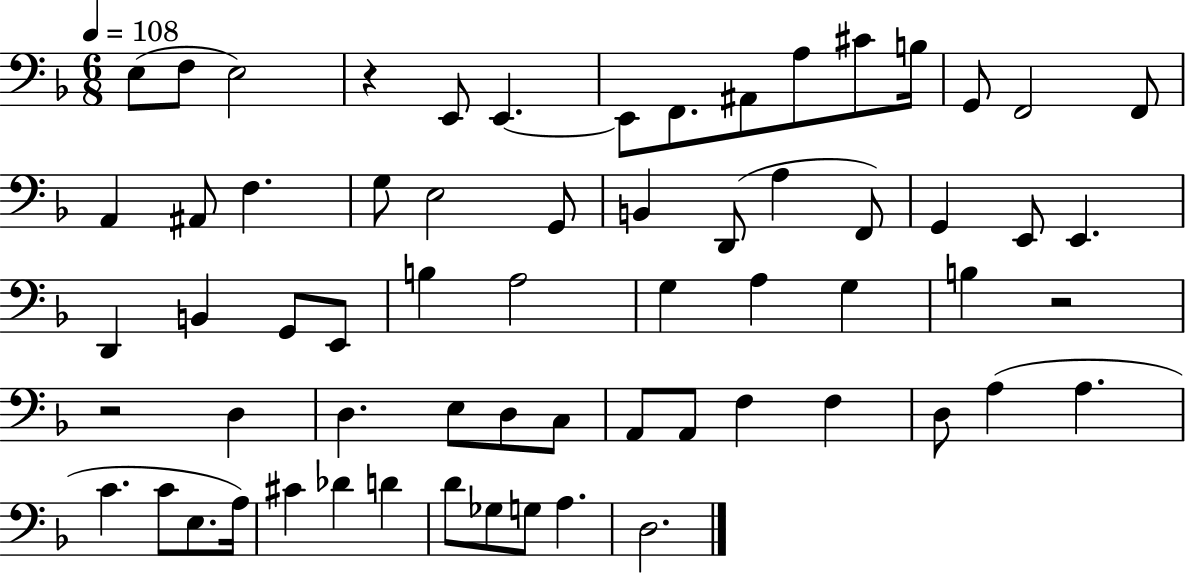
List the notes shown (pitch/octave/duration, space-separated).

E3/e F3/e E3/h R/q E2/e E2/q. E2/e F2/e. A#2/e A3/e C#4/e B3/s G2/e F2/h F2/e A2/q A#2/e F3/q. G3/e E3/h G2/e B2/q D2/e A3/q F2/e G2/q E2/e E2/q. D2/q B2/q G2/e E2/e B3/q A3/h G3/q A3/q G3/q B3/q R/h R/h D3/q D3/q. E3/e D3/e C3/e A2/e A2/e F3/q F3/q D3/e A3/q A3/q. C4/q. C4/e E3/e. A3/s C#4/q Db4/q D4/q D4/e Gb3/e G3/e A3/q. D3/h.